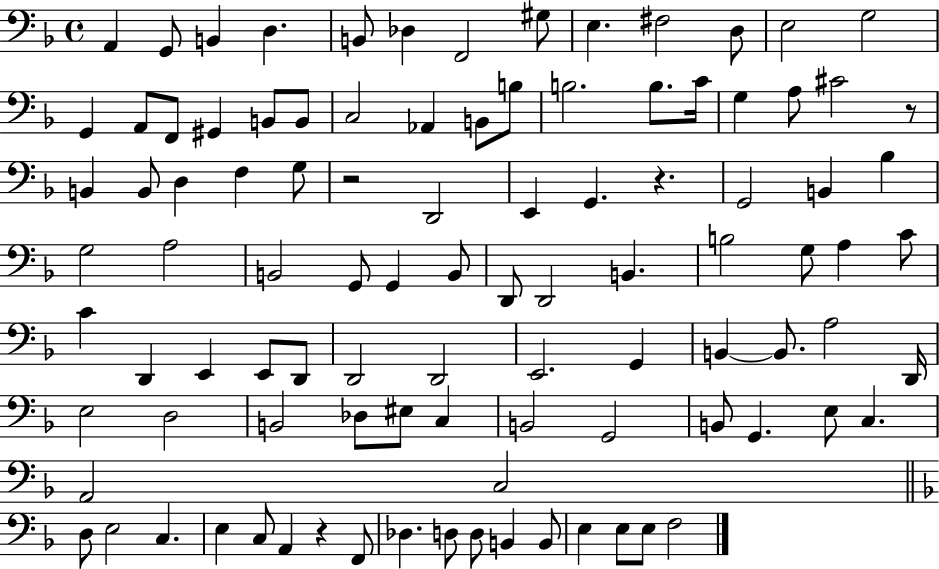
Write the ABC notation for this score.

X:1
T:
M:C
L:1/8
K:F clef=bass
A,,2 G,, =B,,2 D,3 | =B,, _D,2 F,,4 ^G, | E,3 ^F,4 D, | E,4 G,4 |
G,,2 A,, F,, ^G,,2 =B,, =B,, | C,4 _A,,2 =B,, =B, | =B,6 =B,3/2 C/2 | G,2 A, ^C4 z |
=B,,2 =B,, D,2 F,2 G, | z4 D,,4 | E,,2 G,,3 z3 | G,,4 =B,,2 _B,2 |
G,4 A,4 | =B,,4 G,, G,,2 =B,, | D,, D,,4 =B,,3 | =B,4 G, A,2 C |
C2 D,,2 E,,2 E,, D,, | D,,4 D,,4 | E,,6 G,,2 | =B,,2- =B,,3/2 A,4 D,,/2 |
E,4 D,4 | =B,,4 _D, ^E, C,2 | =B,,4 G,,4 | =B,, G,,3 E, C,3 |
A,,4 C,4 ||
K:F clef=bass
D, E,4 C,3 | E,2 C, A,,2 z2 F,, | _D,3 =D, =D, =B,,2 =B,, | E,2 E, E, F,4 |]